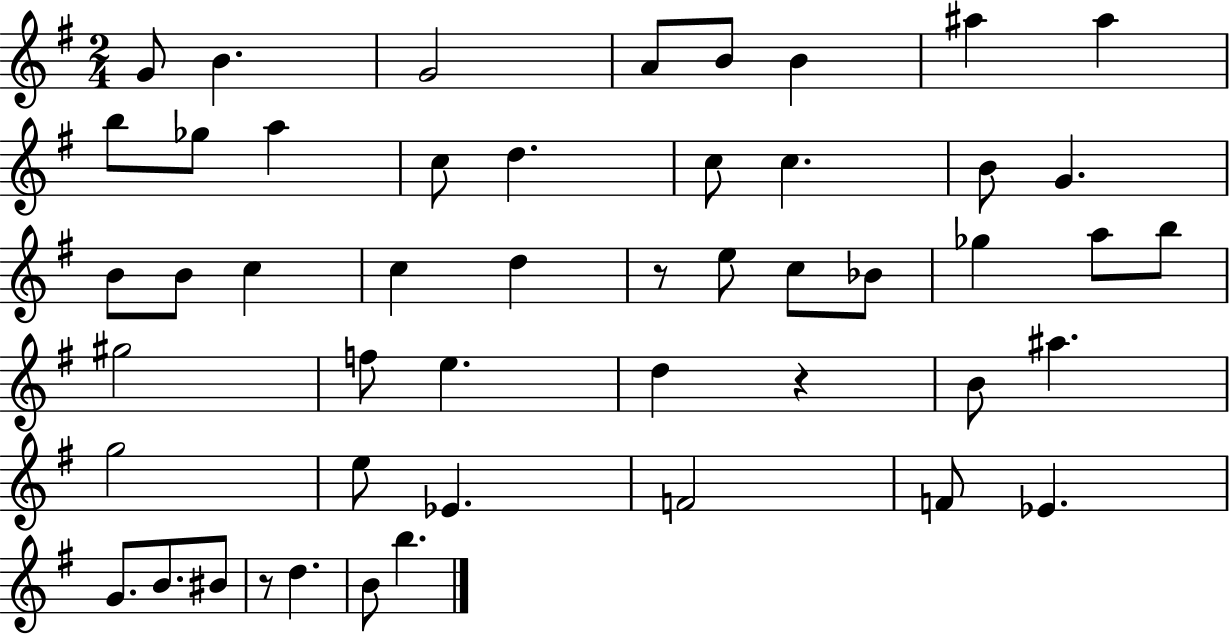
{
  \clef treble
  \numericTimeSignature
  \time 2/4
  \key g \major
  g'8 b'4. | g'2 | a'8 b'8 b'4 | ais''4 ais''4 | \break b''8 ges''8 a''4 | c''8 d''4. | c''8 c''4. | b'8 g'4. | \break b'8 b'8 c''4 | c''4 d''4 | r8 e''8 c''8 bes'8 | ges''4 a''8 b''8 | \break gis''2 | f''8 e''4. | d''4 r4 | b'8 ais''4. | \break g''2 | e''8 ees'4. | f'2 | f'8 ees'4. | \break g'8. b'8. bis'8 | r8 d''4. | b'8 b''4. | \bar "|."
}